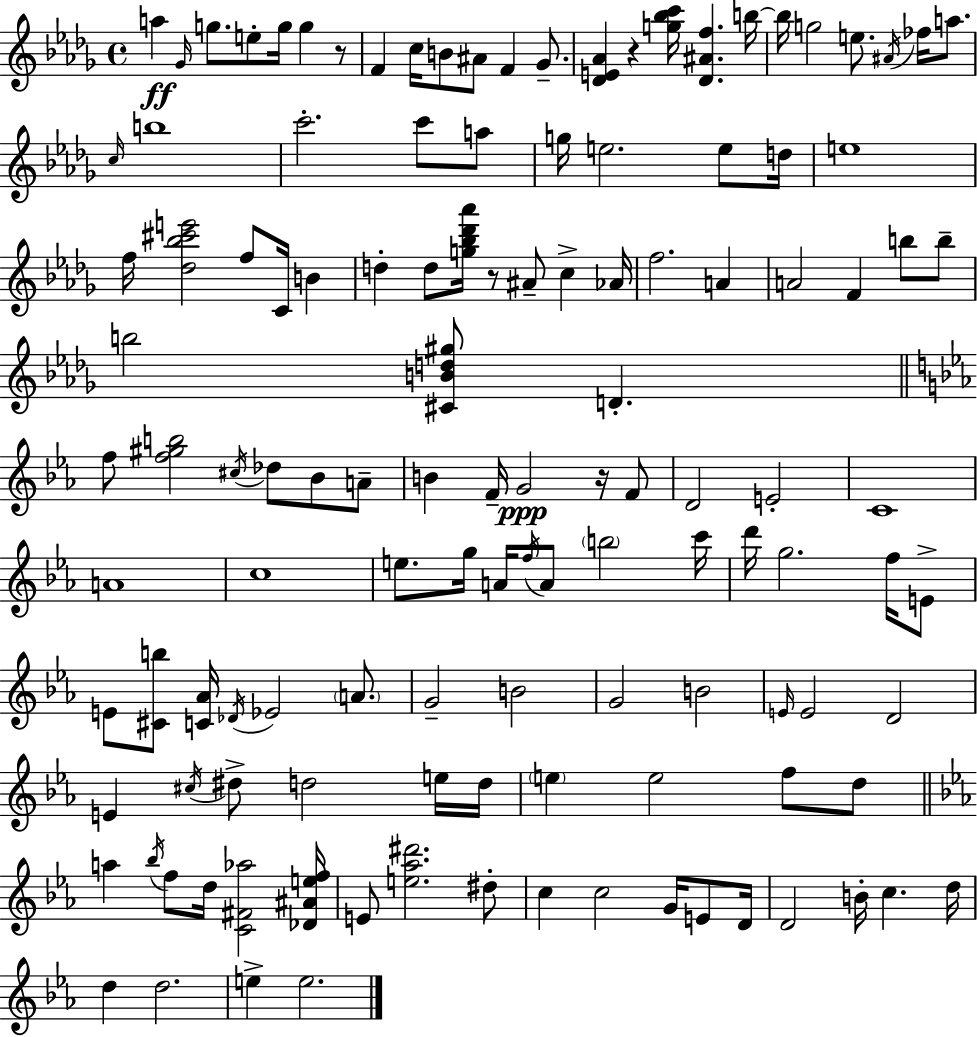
{
  \clef treble
  \time 4/4
  \defaultTimeSignature
  \key bes \minor
  a''4\ff \grace { ges'16 } g''8. e''8-. g''16 g''4 r8 | f'4 c''16 b'8 ais'8 f'4 ges'8.-- | <des' e' aes'>4 r4 <g'' bes'' c'''>16 <des' ais' f''>4. b''16~ | b''16 g''2 e''8. \acciaccatura { ais'16 } fes''16 a''8. | \break \grace { c''16 } b''1 | c'''2.-. c'''8 a''8 | g''16 e''2. e''8 d''16 | e''1 | \break f''16 <des'' bes'' cis''' e'''>2 f''8 c'16 b'4 | d''4-. d''8 <g'' bes'' des''' aes'''>16 r8 ais'8-- c''4-> aes'16 | f''2. a'4 | a'2 f'4 b''8 b''8-- | \break b''2 <cis' b' d'' gis''>8 d'4.-. | \bar "||" \break \key c \minor f''8 <f'' gis'' b''>2 \acciaccatura { cis''16 } des''8 bes'8 a'8-- | b'4 f'16-- g'2\ppp r16 f'8 | d'2 e'2-. | c'1 | \break a'1 | c''1 | e''8. g''16 a'16 \acciaccatura { f''16 } a'8 \parenthesize b''2 c'''16 | d'''16 g''2. f''16 e'8-> | \break e'8 <cis' b''>8 <c' aes'>16 \acciaccatura { des'16 } ees'2 \parenthesize a'8. | g'2-- b'2 | g'2 b'2 | \grace { e'16 } e'2 d'2 | \break e'4 \acciaccatura { cis''16 } dis''8-> d''2 e''16 d''16 | \parenthesize e''4 e''2 f''8 d''8 | \bar "||" \break \key ees \major a''4 \acciaccatura { bes''16 } f''8 d''16 <c' fis' aes''>2 <des' ais' e'' f''>16 | e'8 <e'' aes'' dis'''>2. dis''8-. | c''4 c''2 g'16 e'8 d'16 | d'2 b'16-. c''4. d''16 | \break d''4 d''2. | e''4-> e''2. | \bar "|."
}